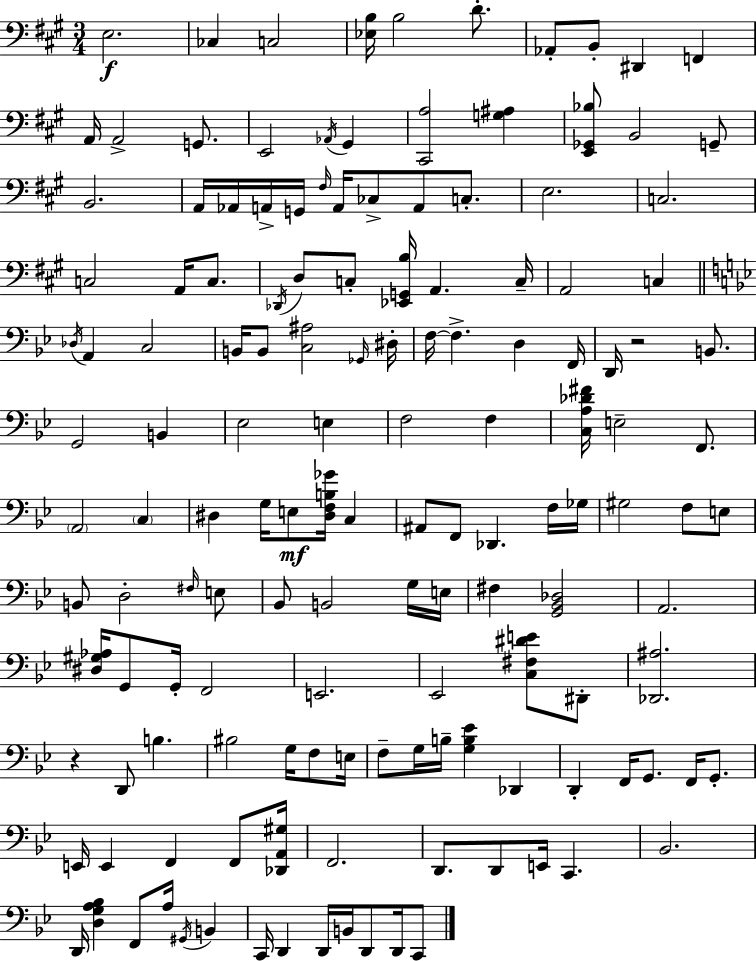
{
  \clef bass
  \numericTimeSignature
  \time 3/4
  \key a \major
  e2.\f | ces4 c2 | <ees b>16 b2 d'8.-. | aes,8-. b,8-. dis,4 f,4 | \break a,16 a,2-> g,8. | e,2 \acciaccatura { aes,16 } gis,4 | <cis, a>2 <g ais>4 | <e, ges, bes>8 b,2 g,8-- | \break b,2. | a,16 aes,16 a,16-> g,16 \grace { fis16 } a,16 ces8-> a,8 c8.-. | e2. | c2. | \break c2 a,16 c8. | \acciaccatura { des,16 } d8 c8-. <ees, g, b>16 a,4. c16-- | a,2 c4 | \bar "||" \break \key g \minor \acciaccatura { des16 } a,4 c2 | b,16 b,8 <c ais>2 \grace { ges,16 } dis16-. | f16~ f4.-> d4 f,16 | d,16 r2 b,8. | \break g,2 b,4 | ees2 e4 | f2 f4 | <c a des' fis'>16 e2-- f,8. | \break \parenthesize a,2 \parenthesize c4 | dis4 g16 e8\mf <dis f b ges'>16 c4 | ais,8 f,8 des,4. f16 ges16 | gis2 f8 e8 | \break b,8 d2-. \grace { fis16 } e8 | bes,8 b,2 g16 e16 | fis4 <g, bes, des>2 | a,2. | \break <dis gis aes>16 g,8 g,16-. f,2 | e,2. | ees,2 <c fis dis' e'>8 dis,8-. | <des, ais>2. | \break r4 d,8 b4. | bis2 g16 f8 e16 | f8-- g16 b16-- <g b ees'>4 des,4 | d,4-. f,16 g,8. f,16 g,8.-. | \break e,16 e,4 f,4 f,8 <des, a, gis>16 | f,2. | d,8. d,8 e,16 c,4. | bes,2. | \break d,16 <d g a bes>4 f,8 a16 \acciaccatura { gis,16 } b,4 | c,16 d,4 d,16 b,16 d,8 d,16 c,8 | \bar "|."
}